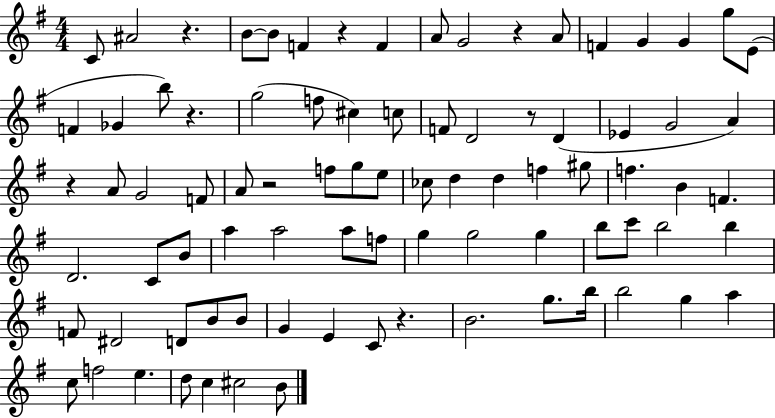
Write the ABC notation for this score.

X:1
T:
M:4/4
L:1/8
K:G
C ^A4 z3 | B- B =F2 z2 =F2 | A G4 z2 A | =F2 G2 G2 g (E |
=F2 _G2 b) z3 | (g4 =f ^c2) =c | =F D4 z (D2 | _E2 G4 A2) |
z2 A G4 =F | A z4 =f g e | _c d2 d2 =f2 ^g | =f3 B2 =F3 |
D6 C B | a2 a4 a =f | g2 g4 g2 | b c' b4 b2 |
=F ^D4 =D B B | G2 E2 C z3 | B6 g3/2 b/2 | b4 g2 a2 |
c =f4 e3 | d c2 ^c4 B |]